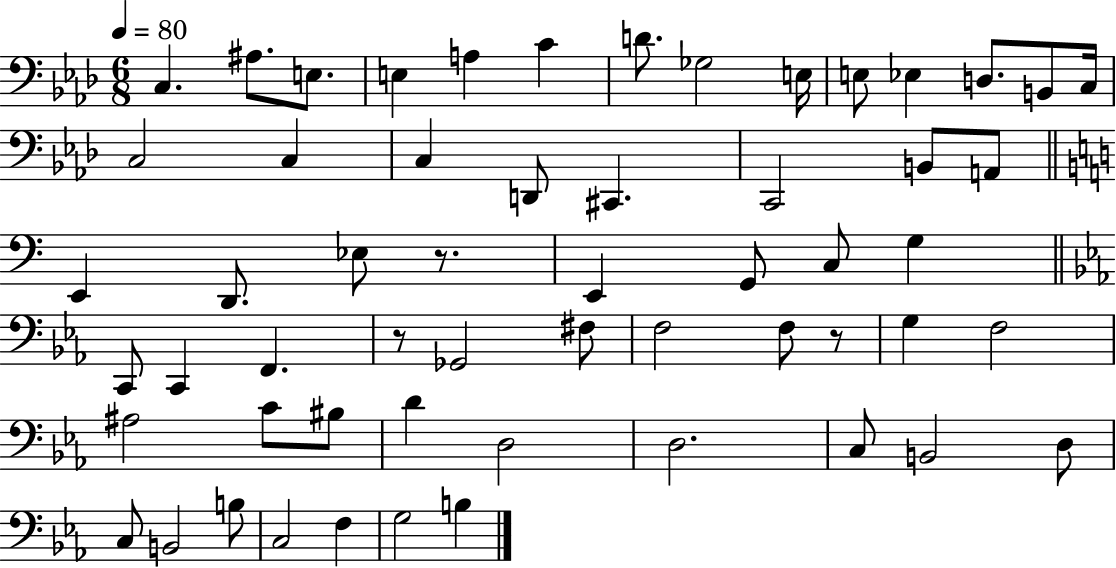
C3/q. A#3/e. E3/e. E3/q A3/q C4/q D4/e. Gb3/h E3/s E3/e Eb3/q D3/e. B2/e C3/s C3/h C3/q C3/q D2/e C#2/q. C2/h B2/e A2/e E2/q D2/e. Eb3/e R/e. E2/q G2/e C3/e G3/q C2/e C2/q F2/q. R/e Gb2/h F#3/e F3/h F3/e R/e G3/q F3/h A#3/h C4/e B#3/e D4/q D3/h D3/h. C3/e B2/h D3/e C3/e B2/h B3/e C3/h F3/q G3/h B3/q